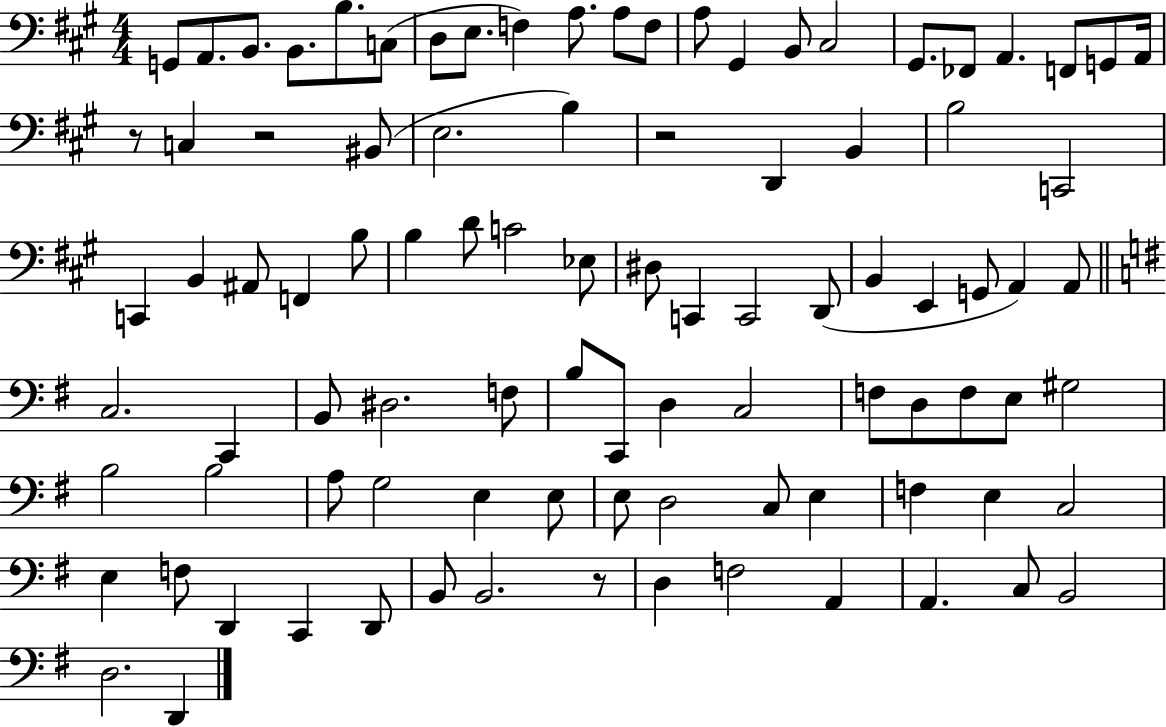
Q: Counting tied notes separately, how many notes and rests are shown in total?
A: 94